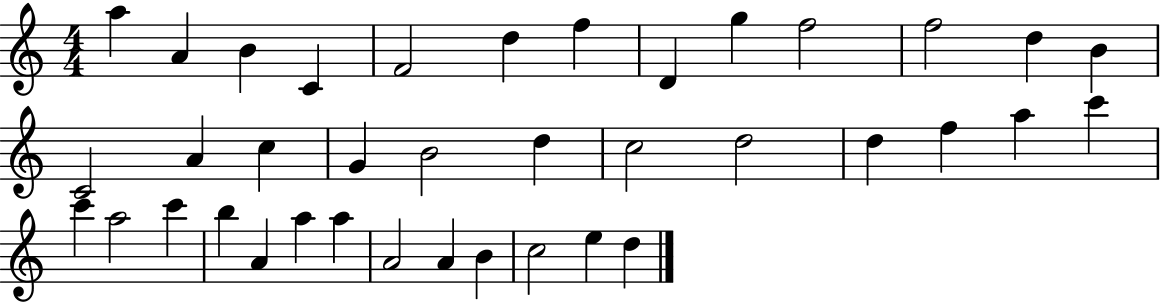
X:1
T:
M:4/4
L:1/8
K:C
a2 A2 B2 C2 | F4 d2 f2 | D2 g2 f4 | f4 d2 B2 |
C4 A2 c2 | G2 B4 d2 | c4 d4 | d2 f2 a2 c'2 |
c'2 a4 c'2 | b2 A2 a2 a2 | A4 A2 B2 | c4 e2 d2 |]